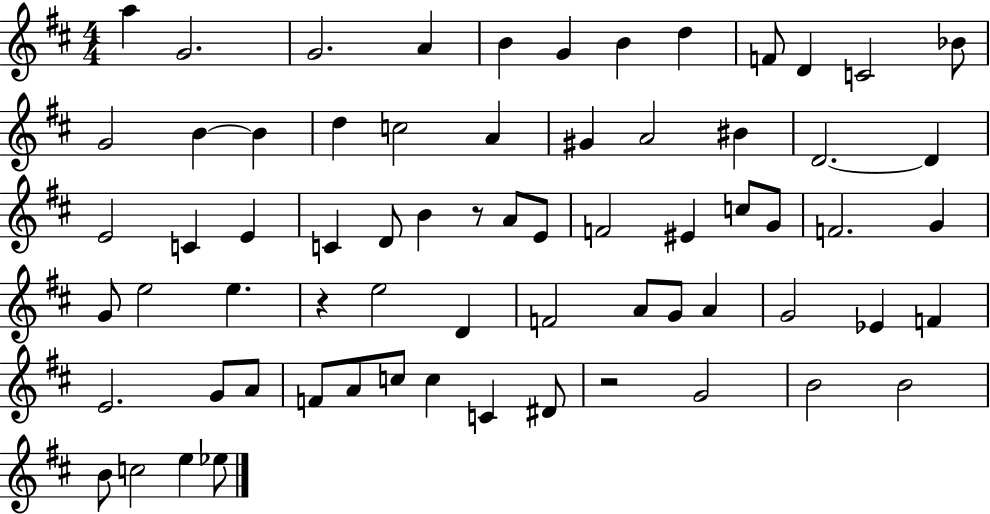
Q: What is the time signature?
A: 4/4